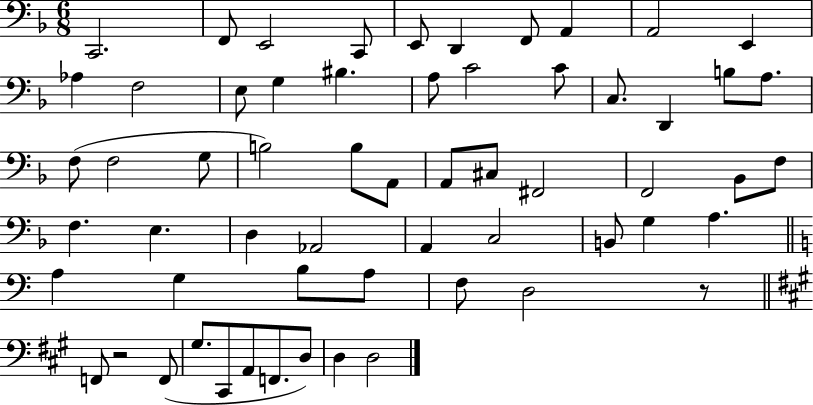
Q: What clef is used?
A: bass